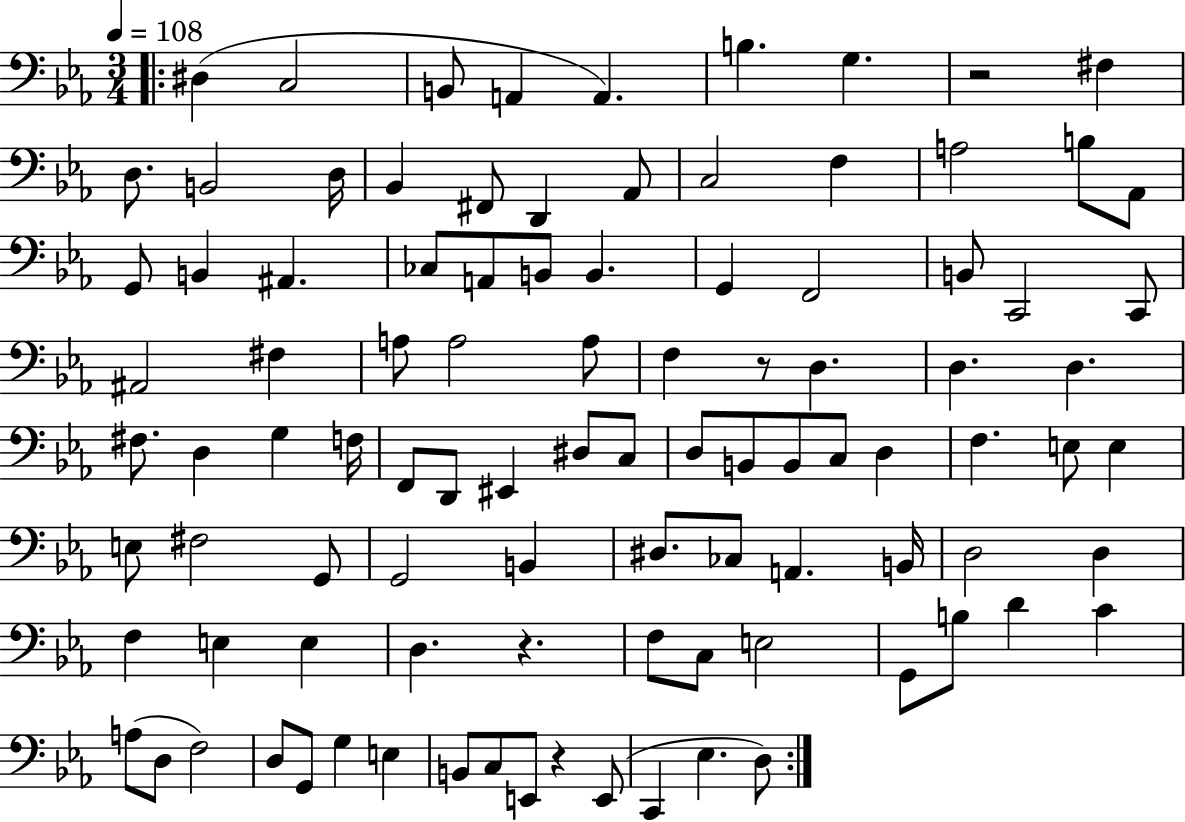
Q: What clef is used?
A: bass